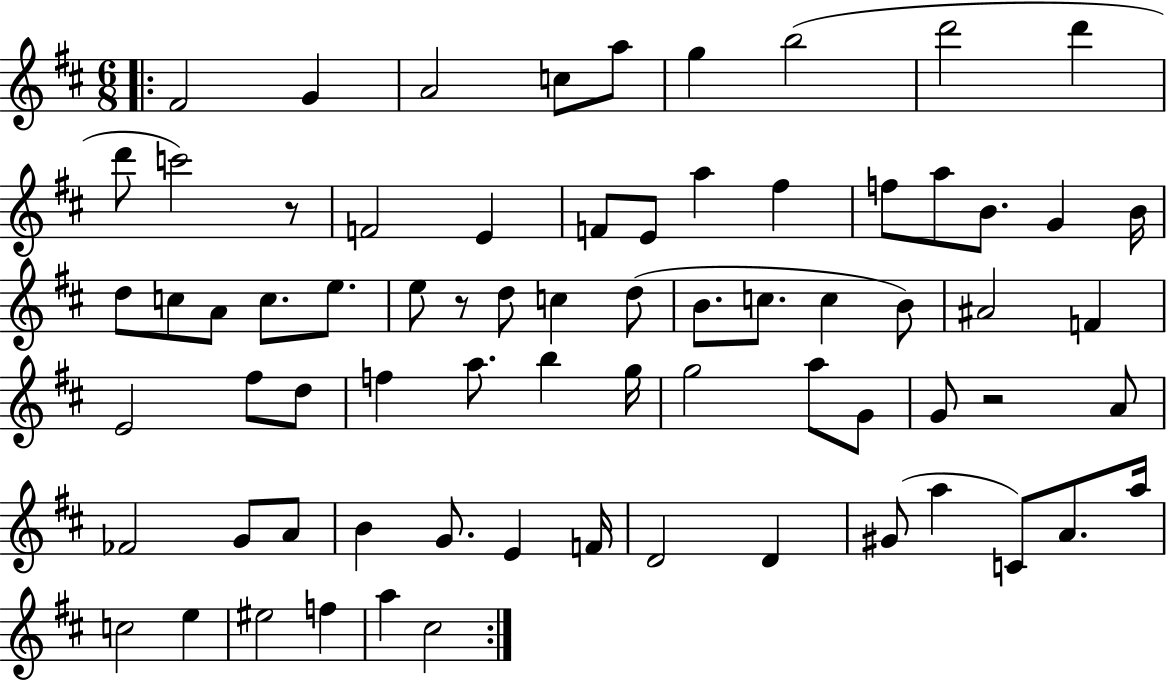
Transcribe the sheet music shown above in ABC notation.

X:1
T:
M:6/8
L:1/8
K:D
|: F4 G2 | A4 =c a | g2 (b4 | d'4 d'2 |
d' =c'4) z | =F4 E2 | =F E a2 ^f2 | =f a B3/2 G2 B/2 |
d =c A =c3/2 e3/2 | e z d =c2 (d | B3/2 =c3/2 =c2 B) | ^A4 =F2 |
E4 f d | =f2 a3/2 b2 g/2 | g4 a G | G z4 A |
_F4 G A | B2 G3/2 E2 =F/2 | D4 D2 | (^G a2 =C) A3/2 a/2 |
=c4 e2 | ^e4 =f2 | a2 c4 :|